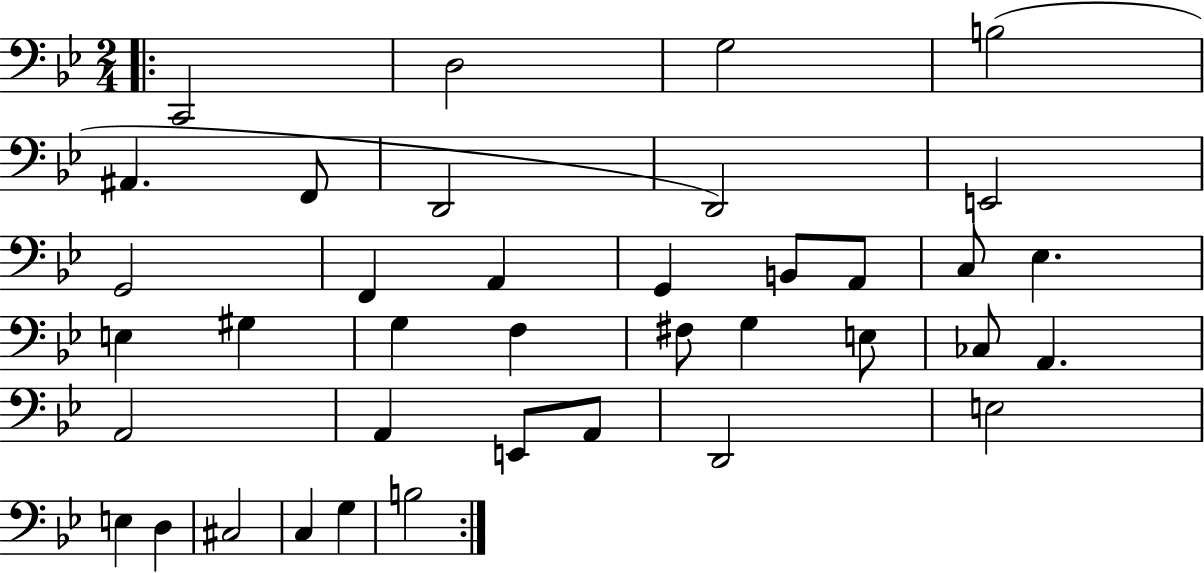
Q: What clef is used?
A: bass